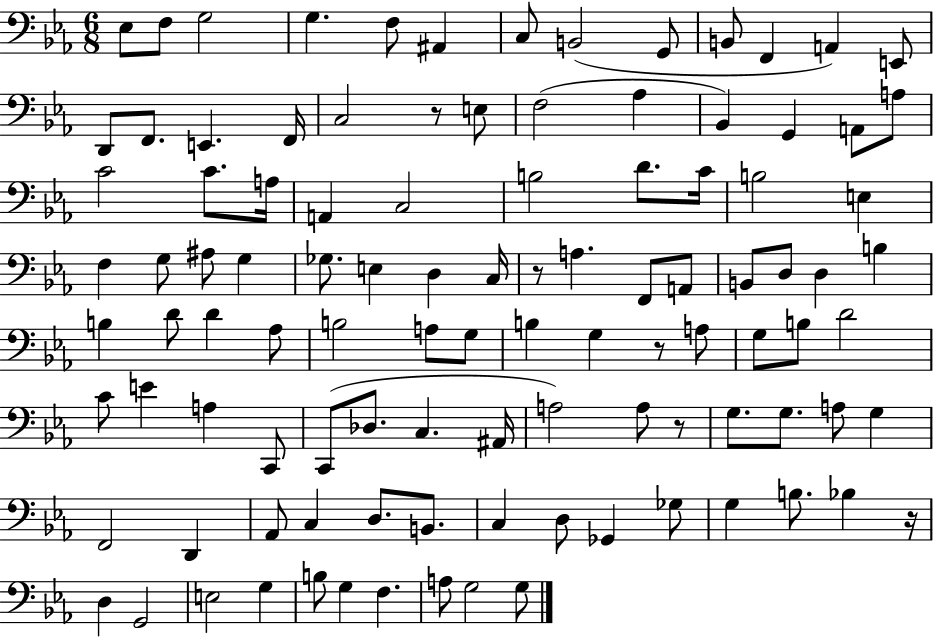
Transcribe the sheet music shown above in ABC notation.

X:1
T:
M:6/8
L:1/8
K:Eb clef=bass
E, F, G,4 | G,3 F, ^A,,2 | C, (=B,,4 G,, | =B,, F,,2 =A,,2) =E,, |
D,, F,,3/2 =E,,3 F,,/2 | C,4 z =E, | (F,4 A,2 | B,,2) G,,2 =A,, =A, |
C4 C3/2 =A,/2 | =A,,2 C,4 | =B,4 D3/2 C/2 | =B,4 =E,2 |
F,2 G, ^A, G,2 | _G,3/2 =E,2 D,2 C,/2 | z =A,3 F,, =A,, | =B,, D, D,2 =B,2 |
=B,2 D D2 A, | =B,4 =A, G, | =B,2 G,2 z =A, | G, =B, D4 |
C =E2 =A,2 C,, | (C,, _D,3/2 C,3 ^A,,/2 | =A,4) =A, z | G,3/2 G,3/2 =A, G,2 |
F,,4 D,,2 | A,, C,2 D,3/2 =B,,3/2 | C,2 D, _G,,2 _G, | G,2 =B,3/2 _B,2 z/2 |
D,2 G,,4 | =E,4 G,2 | =B, G,2 F,3 | =A, G,4 G, |]